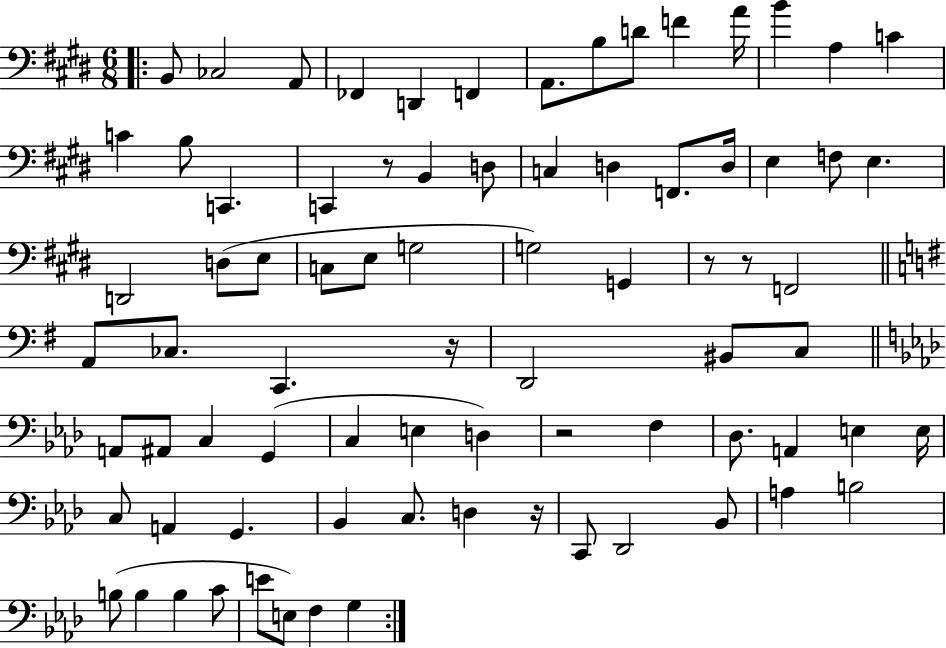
{
  \clef bass
  \numericTimeSignature
  \time 6/8
  \key e \major
  \repeat volta 2 { \bar ".|:" b,8 ces2 a,8 | fes,4 d,4 f,4 | a,8. b8 d'8 f'4 a'16 | b'4 a4 c'4 | \break c'4 b8 c,4. | c,4 r8 b,4 d8 | c4 d4 f,8. d16 | e4 f8 e4. | \break d,2 d8( e8 | c8 e8 g2 | g2) g,4 | r8 r8 f,2 | \break \bar "||" \break \key g \major a,8 ces8. c,4. r16 | d,2 bis,8 c8 | \bar "||" \break \key aes \major a,8 ais,8 c4 g,4( | c4 e4 d4) | r2 f4 | des8. a,4 e4 e16 | \break c8 a,4 g,4. | bes,4 c8. d4 r16 | c,8 des,2 bes,8 | a4 b2 | \break b8( b4 b4 c'8 | e'8 e8) f4 g4 | }
}